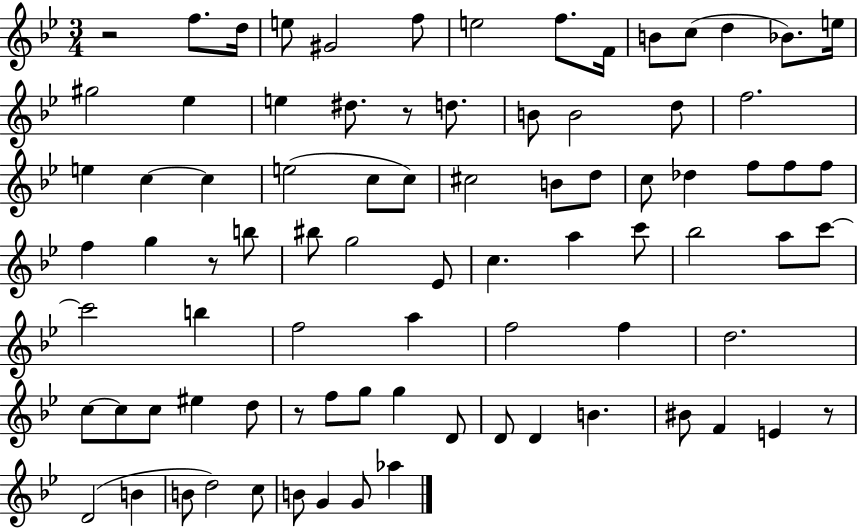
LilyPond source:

{
  \clef treble
  \numericTimeSignature
  \time 3/4
  \key bes \major
  r2 f''8. d''16 | e''8 gis'2 f''8 | e''2 f''8. f'16 | b'8 c''8( d''4 bes'8.) e''16 | \break gis''2 ees''4 | e''4 dis''8. r8 d''8. | b'8 b'2 d''8 | f''2. | \break e''4 c''4~ c''4 | e''2( c''8 c''8) | cis''2 b'8 d''8 | c''8 des''4 f''8 f''8 f''8 | \break f''4 g''4 r8 b''8 | bis''8 g''2 ees'8 | c''4. a''4 c'''8 | bes''2 a''8 c'''8~ | \break c'''2 b''4 | f''2 a''4 | f''2 f''4 | d''2. | \break c''8~ c''8 c''8 eis''4 d''8 | r8 f''8 g''8 g''4 d'8 | d'8 d'4 b'4. | bis'8 f'4 e'4 r8 | \break d'2( b'4 | b'8 d''2) c''8 | b'8 g'4 g'8 aes''4 | \bar "|."
}